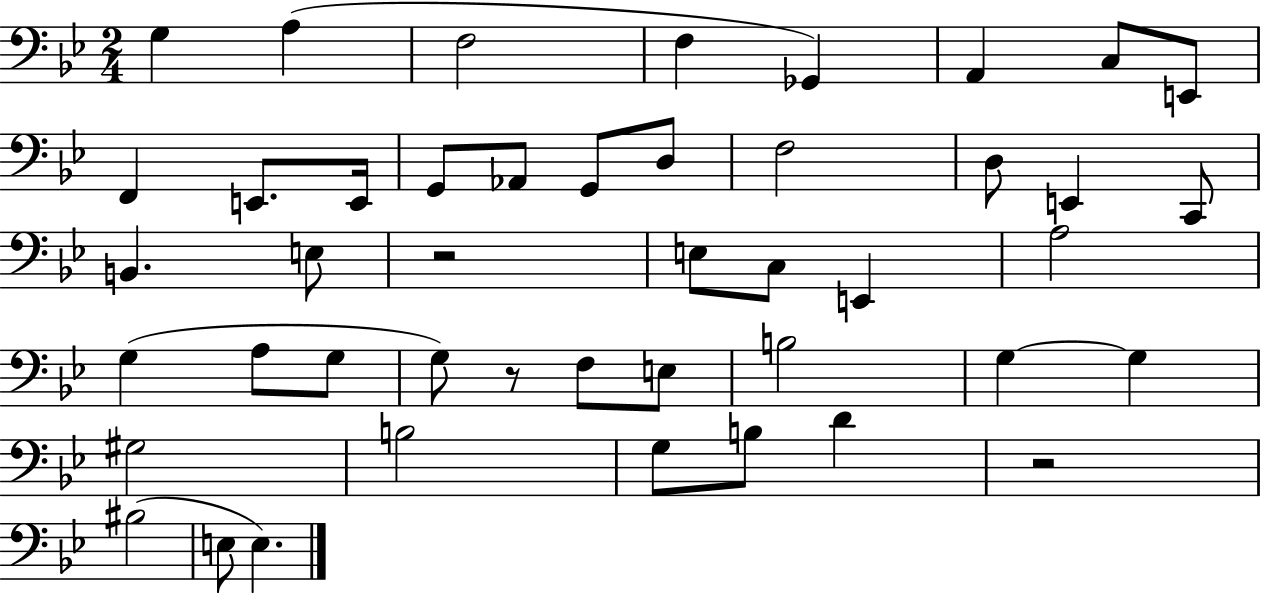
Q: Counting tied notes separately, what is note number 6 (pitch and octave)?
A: A2